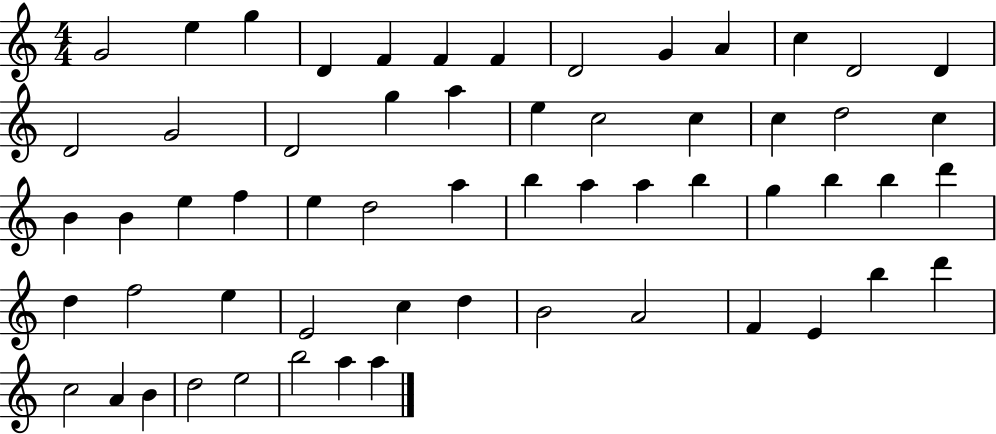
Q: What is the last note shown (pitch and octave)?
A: A5